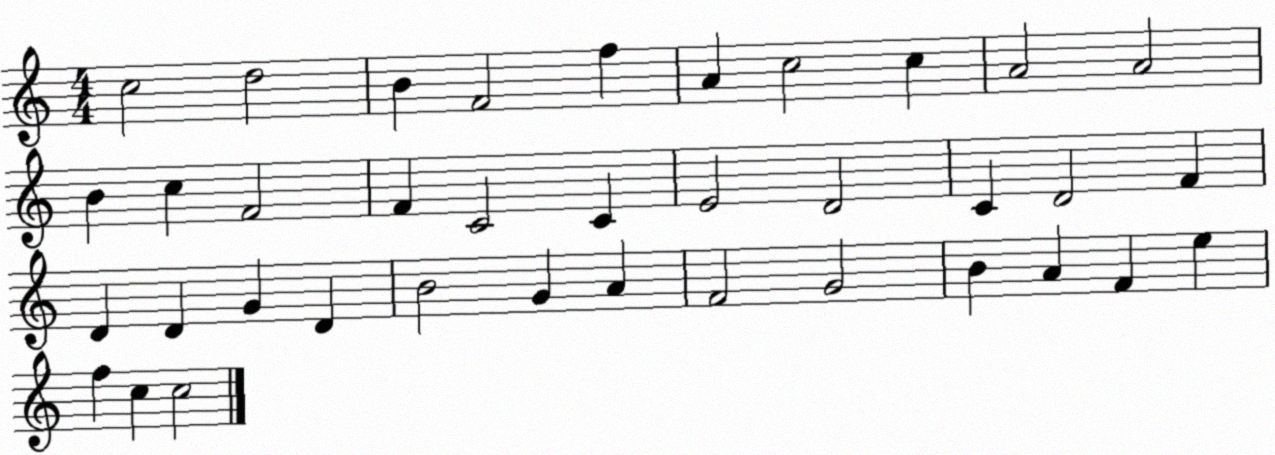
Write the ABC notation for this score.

X:1
T:
M:4/4
L:1/8
K:C
c4 d4 | B2 F4 f2 | A2 c4 c2 | A4 A4 |
B2 c2 F4 | F2 C4 C2 | E4 D4 | C2 D4 F2 |
D2 D2 G2 D2 | B4 G2 A2 | F4 G4 | B2 A2 F2 e2 |
f2 c2 c4 |]